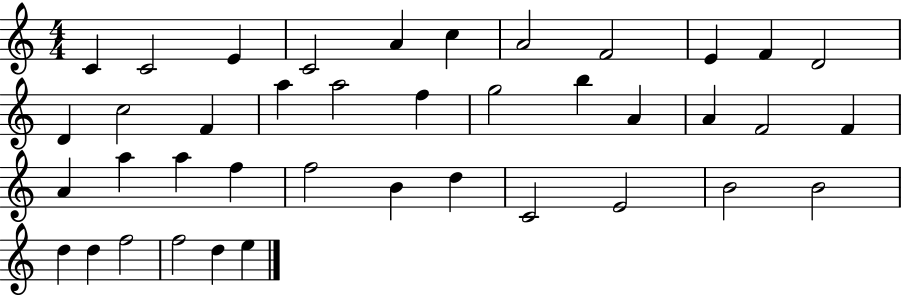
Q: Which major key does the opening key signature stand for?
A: C major